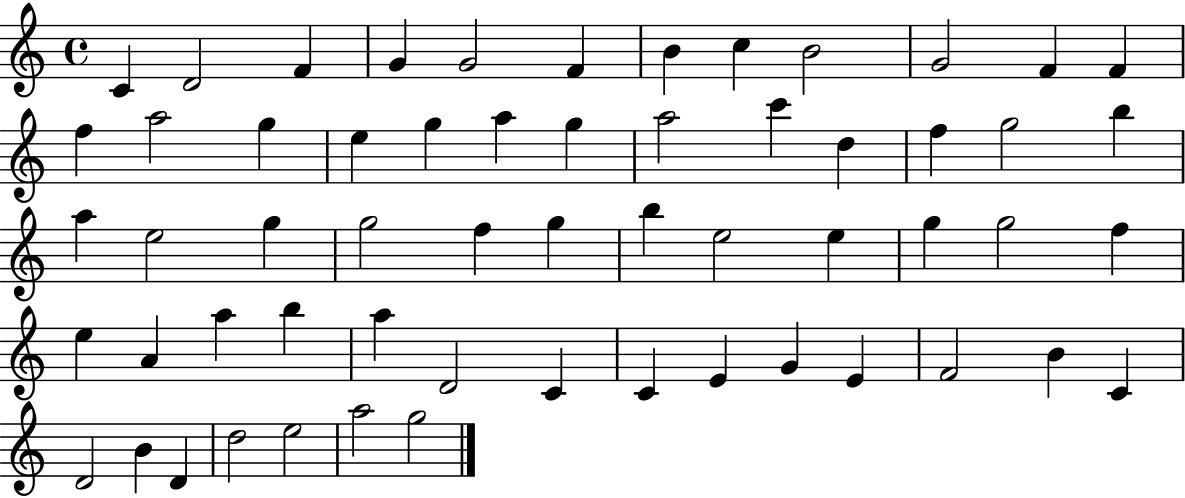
C4/q D4/h F4/q G4/q G4/h F4/q B4/q C5/q B4/h G4/h F4/q F4/q F5/q A5/h G5/q E5/q G5/q A5/q G5/q A5/h C6/q D5/q F5/q G5/h B5/q A5/q E5/h G5/q G5/h F5/q G5/q B5/q E5/h E5/q G5/q G5/h F5/q E5/q A4/q A5/q B5/q A5/q D4/h C4/q C4/q E4/q G4/q E4/q F4/h B4/q C4/q D4/h B4/q D4/q D5/h E5/h A5/h G5/h